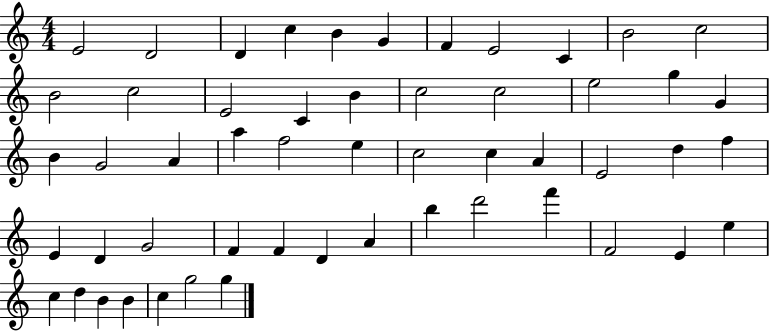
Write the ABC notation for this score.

X:1
T:
M:4/4
L:1/8
K:C
E4 D4 | D2 c2 B2 G2 | F2 E4 C2 | B4 c4 |
B4 c4 | E4 C2 B2 | c4 c4 | e4 g2 G2 |
B2 G4 A2 | a2 f4 e2 | c4 c2 A2 | E4 d2 f2 |
E2 D2 G4 | F2 F2 D2 A2 | b2 d'4 f'2 | F4 E2 e2 |
c2 d2 B2 B2 | c2 g4 g2 |]